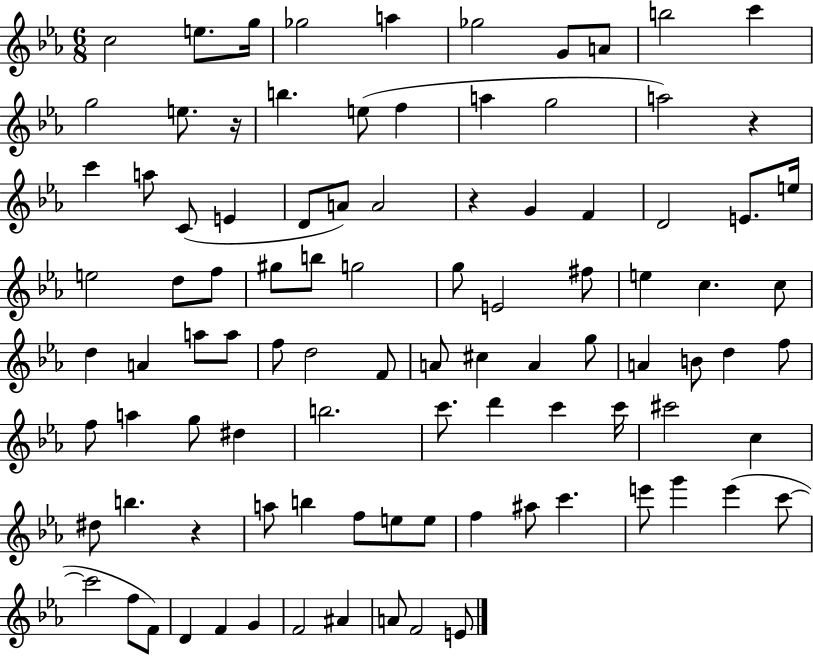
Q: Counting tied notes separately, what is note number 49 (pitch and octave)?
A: F4